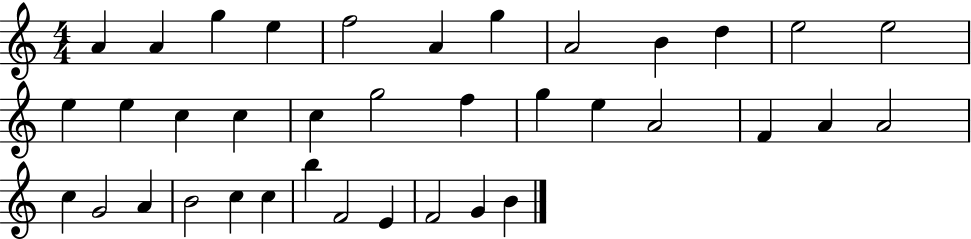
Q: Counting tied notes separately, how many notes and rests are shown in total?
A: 37